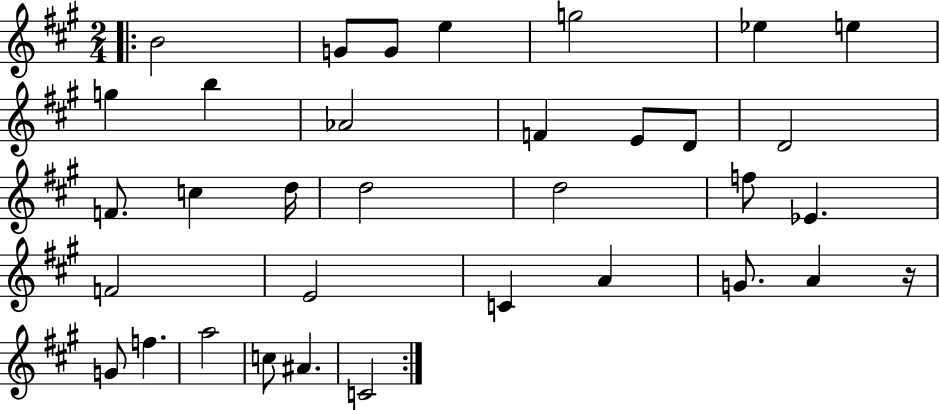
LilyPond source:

{
  \clef treble
  \numericTimeSignature
  \time 2/4
  \key a \major
  \repeat volta 2 { \bar ".|:" b'2 | g'8 g'8 e''4 | g''2 | ees''4 e''4 | \break g''4 b''4 | aes'2 | f'4 e'8 d'8 | d'2 | \break f'8. c''4 d''16 | d''2 | d''2 | f''8 ees'4. | \break f'2 | e'2 | c'4 a'4 | g'8. a'4 r16 | \break g'8 f''4. | a''2 | c''8 ais'4. | c'2 | \break }
}